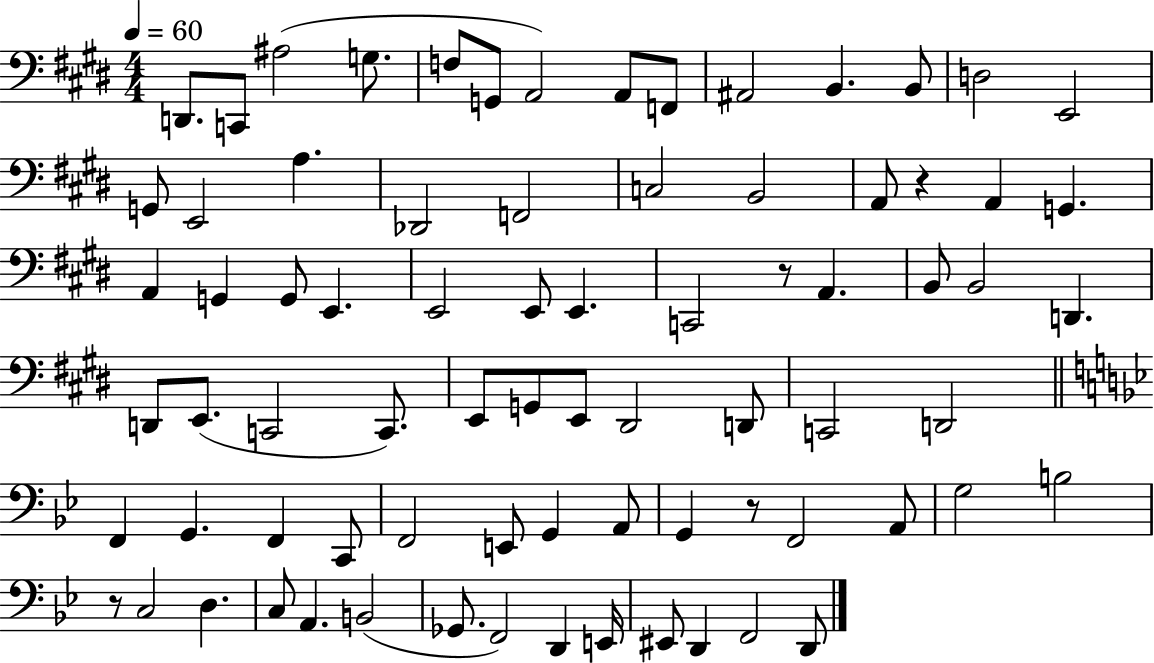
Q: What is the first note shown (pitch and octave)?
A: D2